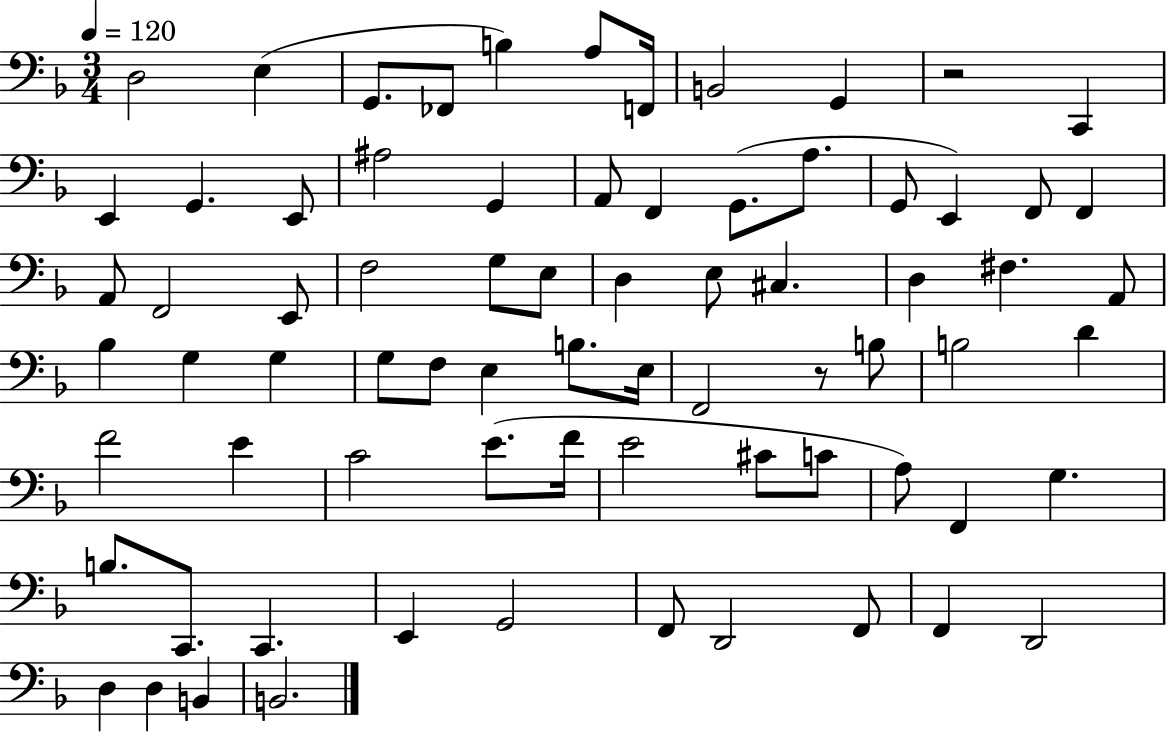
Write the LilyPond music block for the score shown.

{
  \clef bass
  \numericTimeSignature
  \time 3/4
  \key f \major
  \tempo 4 = 120
  d2 e4( | g,8. fes,8 b4) a8 f,16 | b,2 g,4 | r2 c,4 | \break e,4 g,4. e,8 | ais2 g,4 | a,8 f,4 g,8.( a8. | g,8 e,4) f,8 f,4 | \break a,8 f,2 e,8 | f2 g8 e8 | d4 e8 cis4. | d4 fis4. a,8 | \break bes4 g4 g4 | g8 f8 e4 b8. e16 | f,2 r8 b8 | b2 d'4 | \break f'2 e'4 | c'2 e'8.( f'16 | e'2 cis'8 c'8 | a8) f,4 g4. | \break b8. c,8. c,4. | e,4 g,2 | f,8 d,2 f,8 | f,4 d,2 | \break d4 d4 b,4 | b,2. | \bar "|."
}